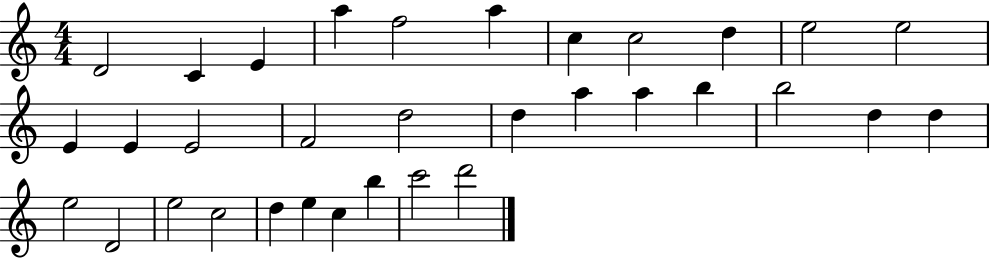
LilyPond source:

{
  \clef treble
  \numericTimeSignature
  \time 4/4
  \key c \major
  d'2 c'4 e'4 | a''4 f''2 a''4 | c''4 c''2 d''4 | e''2 e''2 | \break e'4 e'4 e'2 | f'2 d''2 | d''4 a''4 a''4 b''4 | b''2 d''4 d''4 | \break e''2 d'2 | e''2 c''2 | d''4 e''4 c''4 b''4 | c'''2 d'''2 | \break \bar "|."
}